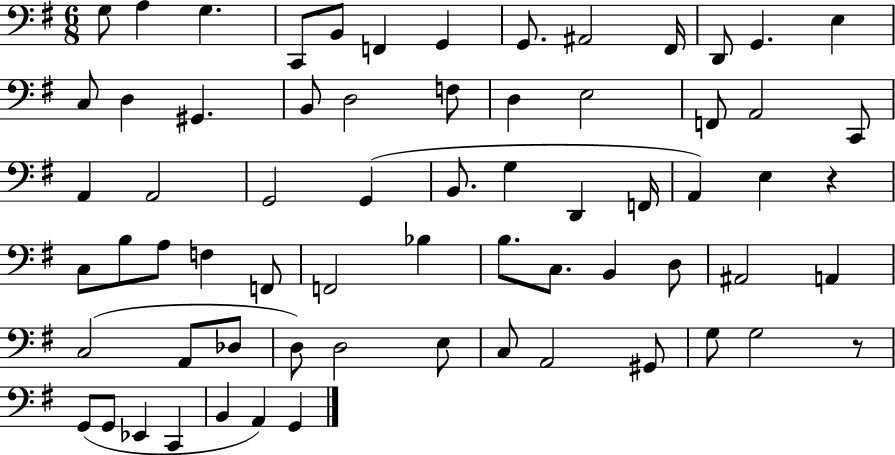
{
  \clef bass
  \numericTimeSignature
  \time 6/8
  \key g \major
  g8 a4 g4. | c,8 b,8 f,4 g,4 | g,8. ais,2 fis,16 | d,8 g,4. e4 | \break c8 d4 gis,4. | b,8 d2 f8 | d4 e2 | f,8 a,2 c,8 | \break a,4 a,2 | g,2 g,4( | b,8. g4 d,4 f,16 | a,4) e4 r4 | \break c8 b8 a8 f4 f,8 | f,2 bes4 | b8. c8. b,4 d8 | ais,2 a,4 | \break c2( a,8 des8 | d8) d2 e8 | c8 a,2 gis,8 | g8 g2 r8 | \break g,8( g,8 ees,4 c,4 | b,4 a,4) g,4 | \bar "|."
}